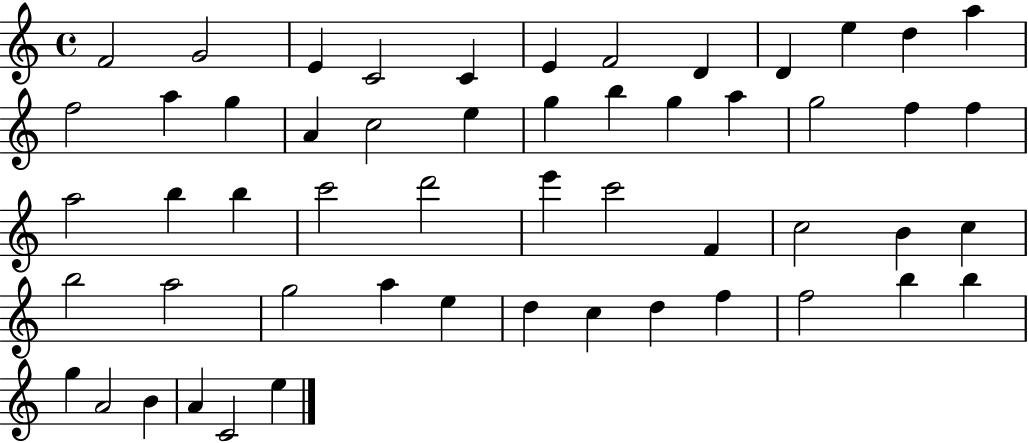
{
  \clef treble
  \time 4/4
  \defaultTimeSignature
  \key c \major
  f'2 g'2 | e'4 c'2 c'4 | e'4 f'2 d'4 | d'4 e''4 d''4 a''4 | \break f''2 a''4 g''4 | a'4 c''2 e''4 | g''4 b''4 g''4 a''4 | g''2 f''4 f''4 | \break a''2 b''4 b''4 | c'''2 d'''2 | e'''4 c'''2 f'4 | c''2 b'4 c''4 | \break b''2 a''2 | g''2 a''4 e''4 | d''4 c''4 d''4 f''4 | f''2 b''4 b''4 | \break g''4 a'2 b'4 | a'4 c'2 e''4 | \bar "|."
}